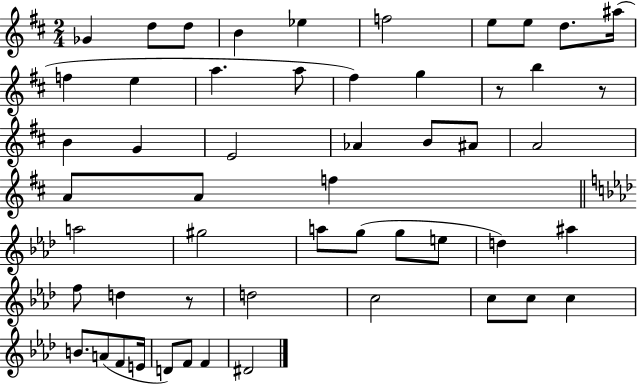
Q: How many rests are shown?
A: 3